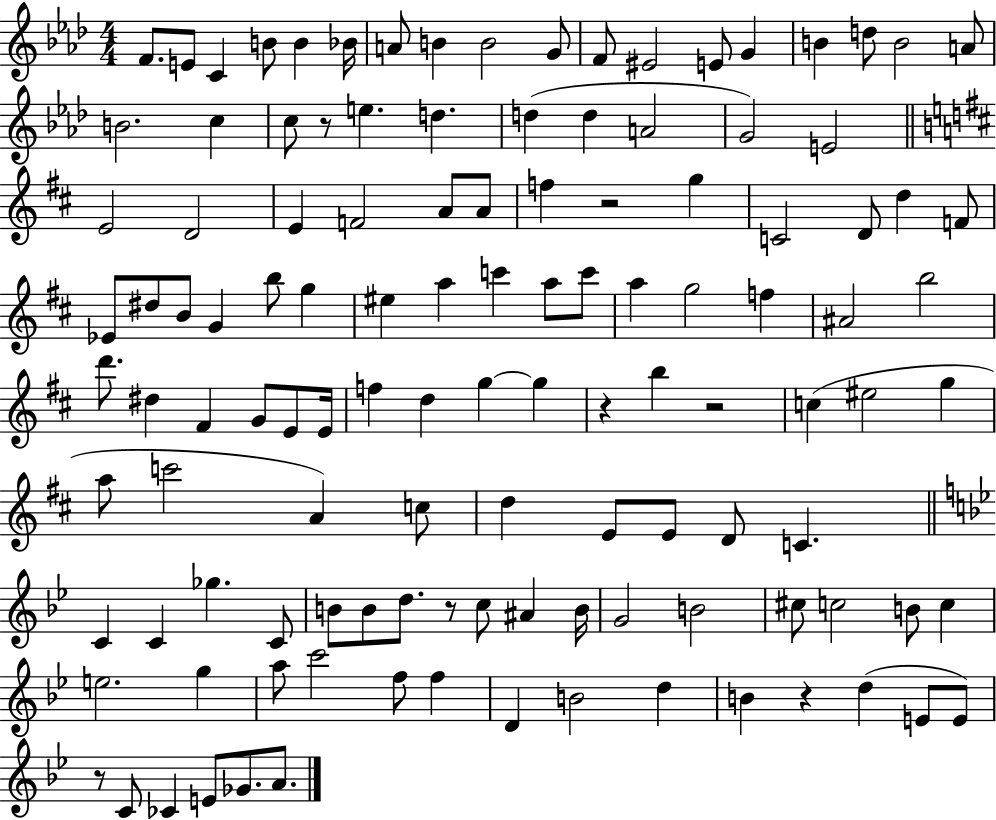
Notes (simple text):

F4/e. E4/e C4/q B4/e B4/q Bb4/s A4/e B4/q B4/h G4/e F4/e E#4/h E4/e G4/q B4/q D5/e B4/h A4/e B4/h. C5/q C5/e R/e E5/q. D5/q. D5/q D5/q A4/h G4/h E4/h E4/h D4/h E4/q F4/h A4/e A4/e F5/q R/h G5/q C4/h D4/e D5/q F4/e Eb4/e D#5/e B4/e G4/q B5/e G5/q E#5/q A5/q C6/q A5/e C6/e A5/q G5/h F5/q A#4/h B5/h D6/e. D#5/q F#4/q G4/e E4/e E4/s F5/q D5/q G5/q G5/q R/q B5/q R/h C5/q E#5/h G5/q A5/e C6/h A4/q C5/e D5/q E4/e E4/e D4/e C4/q. C4/q C4/q Gb5/q. C4/e B4/e B4/e D5/e. R/e C5/e A#4/q B4/s G4/h B4/h C#5/e C5/h B4/e C5/q E5/h. G5/q A5/e C6/h F5/e F5/q D4/q B4/h D5/q B4/q R/q D5/q E4/e E4/e R/e C4/e Cb4/q E4/e Gb4/e. A4/e.